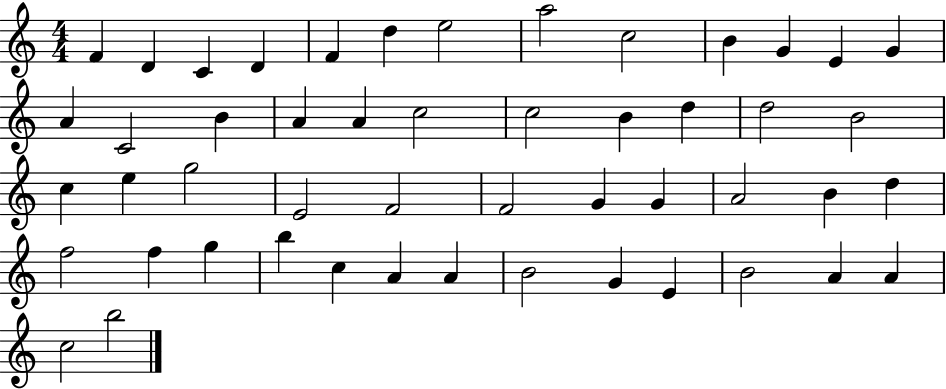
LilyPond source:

{
  \clef treble
  \numericTimeSignature
  \time 4/4
  \key c \major
  f'4 d'4 c'4 d'4 | f'4 d''4 e''2 | a''2 c''2 | b'4 g'4 e'4 g'4 | \break a'4 c'2 b'4 | a'4 a'4 c''2 | c''2 b'4 d''4 | d''2 b'2 | \break c''4 e''4 g''2 | e'2 f'2 | f'2 g'4 g'4 | a'2 b'4 d''4 | \break f''2 f''4 g''4 | b''4 c''4 a'4 a'4 | b'2 g'4 e'4 | b'2 a'4 a'4 | \break c''2 b''2 | \bar "|."
}